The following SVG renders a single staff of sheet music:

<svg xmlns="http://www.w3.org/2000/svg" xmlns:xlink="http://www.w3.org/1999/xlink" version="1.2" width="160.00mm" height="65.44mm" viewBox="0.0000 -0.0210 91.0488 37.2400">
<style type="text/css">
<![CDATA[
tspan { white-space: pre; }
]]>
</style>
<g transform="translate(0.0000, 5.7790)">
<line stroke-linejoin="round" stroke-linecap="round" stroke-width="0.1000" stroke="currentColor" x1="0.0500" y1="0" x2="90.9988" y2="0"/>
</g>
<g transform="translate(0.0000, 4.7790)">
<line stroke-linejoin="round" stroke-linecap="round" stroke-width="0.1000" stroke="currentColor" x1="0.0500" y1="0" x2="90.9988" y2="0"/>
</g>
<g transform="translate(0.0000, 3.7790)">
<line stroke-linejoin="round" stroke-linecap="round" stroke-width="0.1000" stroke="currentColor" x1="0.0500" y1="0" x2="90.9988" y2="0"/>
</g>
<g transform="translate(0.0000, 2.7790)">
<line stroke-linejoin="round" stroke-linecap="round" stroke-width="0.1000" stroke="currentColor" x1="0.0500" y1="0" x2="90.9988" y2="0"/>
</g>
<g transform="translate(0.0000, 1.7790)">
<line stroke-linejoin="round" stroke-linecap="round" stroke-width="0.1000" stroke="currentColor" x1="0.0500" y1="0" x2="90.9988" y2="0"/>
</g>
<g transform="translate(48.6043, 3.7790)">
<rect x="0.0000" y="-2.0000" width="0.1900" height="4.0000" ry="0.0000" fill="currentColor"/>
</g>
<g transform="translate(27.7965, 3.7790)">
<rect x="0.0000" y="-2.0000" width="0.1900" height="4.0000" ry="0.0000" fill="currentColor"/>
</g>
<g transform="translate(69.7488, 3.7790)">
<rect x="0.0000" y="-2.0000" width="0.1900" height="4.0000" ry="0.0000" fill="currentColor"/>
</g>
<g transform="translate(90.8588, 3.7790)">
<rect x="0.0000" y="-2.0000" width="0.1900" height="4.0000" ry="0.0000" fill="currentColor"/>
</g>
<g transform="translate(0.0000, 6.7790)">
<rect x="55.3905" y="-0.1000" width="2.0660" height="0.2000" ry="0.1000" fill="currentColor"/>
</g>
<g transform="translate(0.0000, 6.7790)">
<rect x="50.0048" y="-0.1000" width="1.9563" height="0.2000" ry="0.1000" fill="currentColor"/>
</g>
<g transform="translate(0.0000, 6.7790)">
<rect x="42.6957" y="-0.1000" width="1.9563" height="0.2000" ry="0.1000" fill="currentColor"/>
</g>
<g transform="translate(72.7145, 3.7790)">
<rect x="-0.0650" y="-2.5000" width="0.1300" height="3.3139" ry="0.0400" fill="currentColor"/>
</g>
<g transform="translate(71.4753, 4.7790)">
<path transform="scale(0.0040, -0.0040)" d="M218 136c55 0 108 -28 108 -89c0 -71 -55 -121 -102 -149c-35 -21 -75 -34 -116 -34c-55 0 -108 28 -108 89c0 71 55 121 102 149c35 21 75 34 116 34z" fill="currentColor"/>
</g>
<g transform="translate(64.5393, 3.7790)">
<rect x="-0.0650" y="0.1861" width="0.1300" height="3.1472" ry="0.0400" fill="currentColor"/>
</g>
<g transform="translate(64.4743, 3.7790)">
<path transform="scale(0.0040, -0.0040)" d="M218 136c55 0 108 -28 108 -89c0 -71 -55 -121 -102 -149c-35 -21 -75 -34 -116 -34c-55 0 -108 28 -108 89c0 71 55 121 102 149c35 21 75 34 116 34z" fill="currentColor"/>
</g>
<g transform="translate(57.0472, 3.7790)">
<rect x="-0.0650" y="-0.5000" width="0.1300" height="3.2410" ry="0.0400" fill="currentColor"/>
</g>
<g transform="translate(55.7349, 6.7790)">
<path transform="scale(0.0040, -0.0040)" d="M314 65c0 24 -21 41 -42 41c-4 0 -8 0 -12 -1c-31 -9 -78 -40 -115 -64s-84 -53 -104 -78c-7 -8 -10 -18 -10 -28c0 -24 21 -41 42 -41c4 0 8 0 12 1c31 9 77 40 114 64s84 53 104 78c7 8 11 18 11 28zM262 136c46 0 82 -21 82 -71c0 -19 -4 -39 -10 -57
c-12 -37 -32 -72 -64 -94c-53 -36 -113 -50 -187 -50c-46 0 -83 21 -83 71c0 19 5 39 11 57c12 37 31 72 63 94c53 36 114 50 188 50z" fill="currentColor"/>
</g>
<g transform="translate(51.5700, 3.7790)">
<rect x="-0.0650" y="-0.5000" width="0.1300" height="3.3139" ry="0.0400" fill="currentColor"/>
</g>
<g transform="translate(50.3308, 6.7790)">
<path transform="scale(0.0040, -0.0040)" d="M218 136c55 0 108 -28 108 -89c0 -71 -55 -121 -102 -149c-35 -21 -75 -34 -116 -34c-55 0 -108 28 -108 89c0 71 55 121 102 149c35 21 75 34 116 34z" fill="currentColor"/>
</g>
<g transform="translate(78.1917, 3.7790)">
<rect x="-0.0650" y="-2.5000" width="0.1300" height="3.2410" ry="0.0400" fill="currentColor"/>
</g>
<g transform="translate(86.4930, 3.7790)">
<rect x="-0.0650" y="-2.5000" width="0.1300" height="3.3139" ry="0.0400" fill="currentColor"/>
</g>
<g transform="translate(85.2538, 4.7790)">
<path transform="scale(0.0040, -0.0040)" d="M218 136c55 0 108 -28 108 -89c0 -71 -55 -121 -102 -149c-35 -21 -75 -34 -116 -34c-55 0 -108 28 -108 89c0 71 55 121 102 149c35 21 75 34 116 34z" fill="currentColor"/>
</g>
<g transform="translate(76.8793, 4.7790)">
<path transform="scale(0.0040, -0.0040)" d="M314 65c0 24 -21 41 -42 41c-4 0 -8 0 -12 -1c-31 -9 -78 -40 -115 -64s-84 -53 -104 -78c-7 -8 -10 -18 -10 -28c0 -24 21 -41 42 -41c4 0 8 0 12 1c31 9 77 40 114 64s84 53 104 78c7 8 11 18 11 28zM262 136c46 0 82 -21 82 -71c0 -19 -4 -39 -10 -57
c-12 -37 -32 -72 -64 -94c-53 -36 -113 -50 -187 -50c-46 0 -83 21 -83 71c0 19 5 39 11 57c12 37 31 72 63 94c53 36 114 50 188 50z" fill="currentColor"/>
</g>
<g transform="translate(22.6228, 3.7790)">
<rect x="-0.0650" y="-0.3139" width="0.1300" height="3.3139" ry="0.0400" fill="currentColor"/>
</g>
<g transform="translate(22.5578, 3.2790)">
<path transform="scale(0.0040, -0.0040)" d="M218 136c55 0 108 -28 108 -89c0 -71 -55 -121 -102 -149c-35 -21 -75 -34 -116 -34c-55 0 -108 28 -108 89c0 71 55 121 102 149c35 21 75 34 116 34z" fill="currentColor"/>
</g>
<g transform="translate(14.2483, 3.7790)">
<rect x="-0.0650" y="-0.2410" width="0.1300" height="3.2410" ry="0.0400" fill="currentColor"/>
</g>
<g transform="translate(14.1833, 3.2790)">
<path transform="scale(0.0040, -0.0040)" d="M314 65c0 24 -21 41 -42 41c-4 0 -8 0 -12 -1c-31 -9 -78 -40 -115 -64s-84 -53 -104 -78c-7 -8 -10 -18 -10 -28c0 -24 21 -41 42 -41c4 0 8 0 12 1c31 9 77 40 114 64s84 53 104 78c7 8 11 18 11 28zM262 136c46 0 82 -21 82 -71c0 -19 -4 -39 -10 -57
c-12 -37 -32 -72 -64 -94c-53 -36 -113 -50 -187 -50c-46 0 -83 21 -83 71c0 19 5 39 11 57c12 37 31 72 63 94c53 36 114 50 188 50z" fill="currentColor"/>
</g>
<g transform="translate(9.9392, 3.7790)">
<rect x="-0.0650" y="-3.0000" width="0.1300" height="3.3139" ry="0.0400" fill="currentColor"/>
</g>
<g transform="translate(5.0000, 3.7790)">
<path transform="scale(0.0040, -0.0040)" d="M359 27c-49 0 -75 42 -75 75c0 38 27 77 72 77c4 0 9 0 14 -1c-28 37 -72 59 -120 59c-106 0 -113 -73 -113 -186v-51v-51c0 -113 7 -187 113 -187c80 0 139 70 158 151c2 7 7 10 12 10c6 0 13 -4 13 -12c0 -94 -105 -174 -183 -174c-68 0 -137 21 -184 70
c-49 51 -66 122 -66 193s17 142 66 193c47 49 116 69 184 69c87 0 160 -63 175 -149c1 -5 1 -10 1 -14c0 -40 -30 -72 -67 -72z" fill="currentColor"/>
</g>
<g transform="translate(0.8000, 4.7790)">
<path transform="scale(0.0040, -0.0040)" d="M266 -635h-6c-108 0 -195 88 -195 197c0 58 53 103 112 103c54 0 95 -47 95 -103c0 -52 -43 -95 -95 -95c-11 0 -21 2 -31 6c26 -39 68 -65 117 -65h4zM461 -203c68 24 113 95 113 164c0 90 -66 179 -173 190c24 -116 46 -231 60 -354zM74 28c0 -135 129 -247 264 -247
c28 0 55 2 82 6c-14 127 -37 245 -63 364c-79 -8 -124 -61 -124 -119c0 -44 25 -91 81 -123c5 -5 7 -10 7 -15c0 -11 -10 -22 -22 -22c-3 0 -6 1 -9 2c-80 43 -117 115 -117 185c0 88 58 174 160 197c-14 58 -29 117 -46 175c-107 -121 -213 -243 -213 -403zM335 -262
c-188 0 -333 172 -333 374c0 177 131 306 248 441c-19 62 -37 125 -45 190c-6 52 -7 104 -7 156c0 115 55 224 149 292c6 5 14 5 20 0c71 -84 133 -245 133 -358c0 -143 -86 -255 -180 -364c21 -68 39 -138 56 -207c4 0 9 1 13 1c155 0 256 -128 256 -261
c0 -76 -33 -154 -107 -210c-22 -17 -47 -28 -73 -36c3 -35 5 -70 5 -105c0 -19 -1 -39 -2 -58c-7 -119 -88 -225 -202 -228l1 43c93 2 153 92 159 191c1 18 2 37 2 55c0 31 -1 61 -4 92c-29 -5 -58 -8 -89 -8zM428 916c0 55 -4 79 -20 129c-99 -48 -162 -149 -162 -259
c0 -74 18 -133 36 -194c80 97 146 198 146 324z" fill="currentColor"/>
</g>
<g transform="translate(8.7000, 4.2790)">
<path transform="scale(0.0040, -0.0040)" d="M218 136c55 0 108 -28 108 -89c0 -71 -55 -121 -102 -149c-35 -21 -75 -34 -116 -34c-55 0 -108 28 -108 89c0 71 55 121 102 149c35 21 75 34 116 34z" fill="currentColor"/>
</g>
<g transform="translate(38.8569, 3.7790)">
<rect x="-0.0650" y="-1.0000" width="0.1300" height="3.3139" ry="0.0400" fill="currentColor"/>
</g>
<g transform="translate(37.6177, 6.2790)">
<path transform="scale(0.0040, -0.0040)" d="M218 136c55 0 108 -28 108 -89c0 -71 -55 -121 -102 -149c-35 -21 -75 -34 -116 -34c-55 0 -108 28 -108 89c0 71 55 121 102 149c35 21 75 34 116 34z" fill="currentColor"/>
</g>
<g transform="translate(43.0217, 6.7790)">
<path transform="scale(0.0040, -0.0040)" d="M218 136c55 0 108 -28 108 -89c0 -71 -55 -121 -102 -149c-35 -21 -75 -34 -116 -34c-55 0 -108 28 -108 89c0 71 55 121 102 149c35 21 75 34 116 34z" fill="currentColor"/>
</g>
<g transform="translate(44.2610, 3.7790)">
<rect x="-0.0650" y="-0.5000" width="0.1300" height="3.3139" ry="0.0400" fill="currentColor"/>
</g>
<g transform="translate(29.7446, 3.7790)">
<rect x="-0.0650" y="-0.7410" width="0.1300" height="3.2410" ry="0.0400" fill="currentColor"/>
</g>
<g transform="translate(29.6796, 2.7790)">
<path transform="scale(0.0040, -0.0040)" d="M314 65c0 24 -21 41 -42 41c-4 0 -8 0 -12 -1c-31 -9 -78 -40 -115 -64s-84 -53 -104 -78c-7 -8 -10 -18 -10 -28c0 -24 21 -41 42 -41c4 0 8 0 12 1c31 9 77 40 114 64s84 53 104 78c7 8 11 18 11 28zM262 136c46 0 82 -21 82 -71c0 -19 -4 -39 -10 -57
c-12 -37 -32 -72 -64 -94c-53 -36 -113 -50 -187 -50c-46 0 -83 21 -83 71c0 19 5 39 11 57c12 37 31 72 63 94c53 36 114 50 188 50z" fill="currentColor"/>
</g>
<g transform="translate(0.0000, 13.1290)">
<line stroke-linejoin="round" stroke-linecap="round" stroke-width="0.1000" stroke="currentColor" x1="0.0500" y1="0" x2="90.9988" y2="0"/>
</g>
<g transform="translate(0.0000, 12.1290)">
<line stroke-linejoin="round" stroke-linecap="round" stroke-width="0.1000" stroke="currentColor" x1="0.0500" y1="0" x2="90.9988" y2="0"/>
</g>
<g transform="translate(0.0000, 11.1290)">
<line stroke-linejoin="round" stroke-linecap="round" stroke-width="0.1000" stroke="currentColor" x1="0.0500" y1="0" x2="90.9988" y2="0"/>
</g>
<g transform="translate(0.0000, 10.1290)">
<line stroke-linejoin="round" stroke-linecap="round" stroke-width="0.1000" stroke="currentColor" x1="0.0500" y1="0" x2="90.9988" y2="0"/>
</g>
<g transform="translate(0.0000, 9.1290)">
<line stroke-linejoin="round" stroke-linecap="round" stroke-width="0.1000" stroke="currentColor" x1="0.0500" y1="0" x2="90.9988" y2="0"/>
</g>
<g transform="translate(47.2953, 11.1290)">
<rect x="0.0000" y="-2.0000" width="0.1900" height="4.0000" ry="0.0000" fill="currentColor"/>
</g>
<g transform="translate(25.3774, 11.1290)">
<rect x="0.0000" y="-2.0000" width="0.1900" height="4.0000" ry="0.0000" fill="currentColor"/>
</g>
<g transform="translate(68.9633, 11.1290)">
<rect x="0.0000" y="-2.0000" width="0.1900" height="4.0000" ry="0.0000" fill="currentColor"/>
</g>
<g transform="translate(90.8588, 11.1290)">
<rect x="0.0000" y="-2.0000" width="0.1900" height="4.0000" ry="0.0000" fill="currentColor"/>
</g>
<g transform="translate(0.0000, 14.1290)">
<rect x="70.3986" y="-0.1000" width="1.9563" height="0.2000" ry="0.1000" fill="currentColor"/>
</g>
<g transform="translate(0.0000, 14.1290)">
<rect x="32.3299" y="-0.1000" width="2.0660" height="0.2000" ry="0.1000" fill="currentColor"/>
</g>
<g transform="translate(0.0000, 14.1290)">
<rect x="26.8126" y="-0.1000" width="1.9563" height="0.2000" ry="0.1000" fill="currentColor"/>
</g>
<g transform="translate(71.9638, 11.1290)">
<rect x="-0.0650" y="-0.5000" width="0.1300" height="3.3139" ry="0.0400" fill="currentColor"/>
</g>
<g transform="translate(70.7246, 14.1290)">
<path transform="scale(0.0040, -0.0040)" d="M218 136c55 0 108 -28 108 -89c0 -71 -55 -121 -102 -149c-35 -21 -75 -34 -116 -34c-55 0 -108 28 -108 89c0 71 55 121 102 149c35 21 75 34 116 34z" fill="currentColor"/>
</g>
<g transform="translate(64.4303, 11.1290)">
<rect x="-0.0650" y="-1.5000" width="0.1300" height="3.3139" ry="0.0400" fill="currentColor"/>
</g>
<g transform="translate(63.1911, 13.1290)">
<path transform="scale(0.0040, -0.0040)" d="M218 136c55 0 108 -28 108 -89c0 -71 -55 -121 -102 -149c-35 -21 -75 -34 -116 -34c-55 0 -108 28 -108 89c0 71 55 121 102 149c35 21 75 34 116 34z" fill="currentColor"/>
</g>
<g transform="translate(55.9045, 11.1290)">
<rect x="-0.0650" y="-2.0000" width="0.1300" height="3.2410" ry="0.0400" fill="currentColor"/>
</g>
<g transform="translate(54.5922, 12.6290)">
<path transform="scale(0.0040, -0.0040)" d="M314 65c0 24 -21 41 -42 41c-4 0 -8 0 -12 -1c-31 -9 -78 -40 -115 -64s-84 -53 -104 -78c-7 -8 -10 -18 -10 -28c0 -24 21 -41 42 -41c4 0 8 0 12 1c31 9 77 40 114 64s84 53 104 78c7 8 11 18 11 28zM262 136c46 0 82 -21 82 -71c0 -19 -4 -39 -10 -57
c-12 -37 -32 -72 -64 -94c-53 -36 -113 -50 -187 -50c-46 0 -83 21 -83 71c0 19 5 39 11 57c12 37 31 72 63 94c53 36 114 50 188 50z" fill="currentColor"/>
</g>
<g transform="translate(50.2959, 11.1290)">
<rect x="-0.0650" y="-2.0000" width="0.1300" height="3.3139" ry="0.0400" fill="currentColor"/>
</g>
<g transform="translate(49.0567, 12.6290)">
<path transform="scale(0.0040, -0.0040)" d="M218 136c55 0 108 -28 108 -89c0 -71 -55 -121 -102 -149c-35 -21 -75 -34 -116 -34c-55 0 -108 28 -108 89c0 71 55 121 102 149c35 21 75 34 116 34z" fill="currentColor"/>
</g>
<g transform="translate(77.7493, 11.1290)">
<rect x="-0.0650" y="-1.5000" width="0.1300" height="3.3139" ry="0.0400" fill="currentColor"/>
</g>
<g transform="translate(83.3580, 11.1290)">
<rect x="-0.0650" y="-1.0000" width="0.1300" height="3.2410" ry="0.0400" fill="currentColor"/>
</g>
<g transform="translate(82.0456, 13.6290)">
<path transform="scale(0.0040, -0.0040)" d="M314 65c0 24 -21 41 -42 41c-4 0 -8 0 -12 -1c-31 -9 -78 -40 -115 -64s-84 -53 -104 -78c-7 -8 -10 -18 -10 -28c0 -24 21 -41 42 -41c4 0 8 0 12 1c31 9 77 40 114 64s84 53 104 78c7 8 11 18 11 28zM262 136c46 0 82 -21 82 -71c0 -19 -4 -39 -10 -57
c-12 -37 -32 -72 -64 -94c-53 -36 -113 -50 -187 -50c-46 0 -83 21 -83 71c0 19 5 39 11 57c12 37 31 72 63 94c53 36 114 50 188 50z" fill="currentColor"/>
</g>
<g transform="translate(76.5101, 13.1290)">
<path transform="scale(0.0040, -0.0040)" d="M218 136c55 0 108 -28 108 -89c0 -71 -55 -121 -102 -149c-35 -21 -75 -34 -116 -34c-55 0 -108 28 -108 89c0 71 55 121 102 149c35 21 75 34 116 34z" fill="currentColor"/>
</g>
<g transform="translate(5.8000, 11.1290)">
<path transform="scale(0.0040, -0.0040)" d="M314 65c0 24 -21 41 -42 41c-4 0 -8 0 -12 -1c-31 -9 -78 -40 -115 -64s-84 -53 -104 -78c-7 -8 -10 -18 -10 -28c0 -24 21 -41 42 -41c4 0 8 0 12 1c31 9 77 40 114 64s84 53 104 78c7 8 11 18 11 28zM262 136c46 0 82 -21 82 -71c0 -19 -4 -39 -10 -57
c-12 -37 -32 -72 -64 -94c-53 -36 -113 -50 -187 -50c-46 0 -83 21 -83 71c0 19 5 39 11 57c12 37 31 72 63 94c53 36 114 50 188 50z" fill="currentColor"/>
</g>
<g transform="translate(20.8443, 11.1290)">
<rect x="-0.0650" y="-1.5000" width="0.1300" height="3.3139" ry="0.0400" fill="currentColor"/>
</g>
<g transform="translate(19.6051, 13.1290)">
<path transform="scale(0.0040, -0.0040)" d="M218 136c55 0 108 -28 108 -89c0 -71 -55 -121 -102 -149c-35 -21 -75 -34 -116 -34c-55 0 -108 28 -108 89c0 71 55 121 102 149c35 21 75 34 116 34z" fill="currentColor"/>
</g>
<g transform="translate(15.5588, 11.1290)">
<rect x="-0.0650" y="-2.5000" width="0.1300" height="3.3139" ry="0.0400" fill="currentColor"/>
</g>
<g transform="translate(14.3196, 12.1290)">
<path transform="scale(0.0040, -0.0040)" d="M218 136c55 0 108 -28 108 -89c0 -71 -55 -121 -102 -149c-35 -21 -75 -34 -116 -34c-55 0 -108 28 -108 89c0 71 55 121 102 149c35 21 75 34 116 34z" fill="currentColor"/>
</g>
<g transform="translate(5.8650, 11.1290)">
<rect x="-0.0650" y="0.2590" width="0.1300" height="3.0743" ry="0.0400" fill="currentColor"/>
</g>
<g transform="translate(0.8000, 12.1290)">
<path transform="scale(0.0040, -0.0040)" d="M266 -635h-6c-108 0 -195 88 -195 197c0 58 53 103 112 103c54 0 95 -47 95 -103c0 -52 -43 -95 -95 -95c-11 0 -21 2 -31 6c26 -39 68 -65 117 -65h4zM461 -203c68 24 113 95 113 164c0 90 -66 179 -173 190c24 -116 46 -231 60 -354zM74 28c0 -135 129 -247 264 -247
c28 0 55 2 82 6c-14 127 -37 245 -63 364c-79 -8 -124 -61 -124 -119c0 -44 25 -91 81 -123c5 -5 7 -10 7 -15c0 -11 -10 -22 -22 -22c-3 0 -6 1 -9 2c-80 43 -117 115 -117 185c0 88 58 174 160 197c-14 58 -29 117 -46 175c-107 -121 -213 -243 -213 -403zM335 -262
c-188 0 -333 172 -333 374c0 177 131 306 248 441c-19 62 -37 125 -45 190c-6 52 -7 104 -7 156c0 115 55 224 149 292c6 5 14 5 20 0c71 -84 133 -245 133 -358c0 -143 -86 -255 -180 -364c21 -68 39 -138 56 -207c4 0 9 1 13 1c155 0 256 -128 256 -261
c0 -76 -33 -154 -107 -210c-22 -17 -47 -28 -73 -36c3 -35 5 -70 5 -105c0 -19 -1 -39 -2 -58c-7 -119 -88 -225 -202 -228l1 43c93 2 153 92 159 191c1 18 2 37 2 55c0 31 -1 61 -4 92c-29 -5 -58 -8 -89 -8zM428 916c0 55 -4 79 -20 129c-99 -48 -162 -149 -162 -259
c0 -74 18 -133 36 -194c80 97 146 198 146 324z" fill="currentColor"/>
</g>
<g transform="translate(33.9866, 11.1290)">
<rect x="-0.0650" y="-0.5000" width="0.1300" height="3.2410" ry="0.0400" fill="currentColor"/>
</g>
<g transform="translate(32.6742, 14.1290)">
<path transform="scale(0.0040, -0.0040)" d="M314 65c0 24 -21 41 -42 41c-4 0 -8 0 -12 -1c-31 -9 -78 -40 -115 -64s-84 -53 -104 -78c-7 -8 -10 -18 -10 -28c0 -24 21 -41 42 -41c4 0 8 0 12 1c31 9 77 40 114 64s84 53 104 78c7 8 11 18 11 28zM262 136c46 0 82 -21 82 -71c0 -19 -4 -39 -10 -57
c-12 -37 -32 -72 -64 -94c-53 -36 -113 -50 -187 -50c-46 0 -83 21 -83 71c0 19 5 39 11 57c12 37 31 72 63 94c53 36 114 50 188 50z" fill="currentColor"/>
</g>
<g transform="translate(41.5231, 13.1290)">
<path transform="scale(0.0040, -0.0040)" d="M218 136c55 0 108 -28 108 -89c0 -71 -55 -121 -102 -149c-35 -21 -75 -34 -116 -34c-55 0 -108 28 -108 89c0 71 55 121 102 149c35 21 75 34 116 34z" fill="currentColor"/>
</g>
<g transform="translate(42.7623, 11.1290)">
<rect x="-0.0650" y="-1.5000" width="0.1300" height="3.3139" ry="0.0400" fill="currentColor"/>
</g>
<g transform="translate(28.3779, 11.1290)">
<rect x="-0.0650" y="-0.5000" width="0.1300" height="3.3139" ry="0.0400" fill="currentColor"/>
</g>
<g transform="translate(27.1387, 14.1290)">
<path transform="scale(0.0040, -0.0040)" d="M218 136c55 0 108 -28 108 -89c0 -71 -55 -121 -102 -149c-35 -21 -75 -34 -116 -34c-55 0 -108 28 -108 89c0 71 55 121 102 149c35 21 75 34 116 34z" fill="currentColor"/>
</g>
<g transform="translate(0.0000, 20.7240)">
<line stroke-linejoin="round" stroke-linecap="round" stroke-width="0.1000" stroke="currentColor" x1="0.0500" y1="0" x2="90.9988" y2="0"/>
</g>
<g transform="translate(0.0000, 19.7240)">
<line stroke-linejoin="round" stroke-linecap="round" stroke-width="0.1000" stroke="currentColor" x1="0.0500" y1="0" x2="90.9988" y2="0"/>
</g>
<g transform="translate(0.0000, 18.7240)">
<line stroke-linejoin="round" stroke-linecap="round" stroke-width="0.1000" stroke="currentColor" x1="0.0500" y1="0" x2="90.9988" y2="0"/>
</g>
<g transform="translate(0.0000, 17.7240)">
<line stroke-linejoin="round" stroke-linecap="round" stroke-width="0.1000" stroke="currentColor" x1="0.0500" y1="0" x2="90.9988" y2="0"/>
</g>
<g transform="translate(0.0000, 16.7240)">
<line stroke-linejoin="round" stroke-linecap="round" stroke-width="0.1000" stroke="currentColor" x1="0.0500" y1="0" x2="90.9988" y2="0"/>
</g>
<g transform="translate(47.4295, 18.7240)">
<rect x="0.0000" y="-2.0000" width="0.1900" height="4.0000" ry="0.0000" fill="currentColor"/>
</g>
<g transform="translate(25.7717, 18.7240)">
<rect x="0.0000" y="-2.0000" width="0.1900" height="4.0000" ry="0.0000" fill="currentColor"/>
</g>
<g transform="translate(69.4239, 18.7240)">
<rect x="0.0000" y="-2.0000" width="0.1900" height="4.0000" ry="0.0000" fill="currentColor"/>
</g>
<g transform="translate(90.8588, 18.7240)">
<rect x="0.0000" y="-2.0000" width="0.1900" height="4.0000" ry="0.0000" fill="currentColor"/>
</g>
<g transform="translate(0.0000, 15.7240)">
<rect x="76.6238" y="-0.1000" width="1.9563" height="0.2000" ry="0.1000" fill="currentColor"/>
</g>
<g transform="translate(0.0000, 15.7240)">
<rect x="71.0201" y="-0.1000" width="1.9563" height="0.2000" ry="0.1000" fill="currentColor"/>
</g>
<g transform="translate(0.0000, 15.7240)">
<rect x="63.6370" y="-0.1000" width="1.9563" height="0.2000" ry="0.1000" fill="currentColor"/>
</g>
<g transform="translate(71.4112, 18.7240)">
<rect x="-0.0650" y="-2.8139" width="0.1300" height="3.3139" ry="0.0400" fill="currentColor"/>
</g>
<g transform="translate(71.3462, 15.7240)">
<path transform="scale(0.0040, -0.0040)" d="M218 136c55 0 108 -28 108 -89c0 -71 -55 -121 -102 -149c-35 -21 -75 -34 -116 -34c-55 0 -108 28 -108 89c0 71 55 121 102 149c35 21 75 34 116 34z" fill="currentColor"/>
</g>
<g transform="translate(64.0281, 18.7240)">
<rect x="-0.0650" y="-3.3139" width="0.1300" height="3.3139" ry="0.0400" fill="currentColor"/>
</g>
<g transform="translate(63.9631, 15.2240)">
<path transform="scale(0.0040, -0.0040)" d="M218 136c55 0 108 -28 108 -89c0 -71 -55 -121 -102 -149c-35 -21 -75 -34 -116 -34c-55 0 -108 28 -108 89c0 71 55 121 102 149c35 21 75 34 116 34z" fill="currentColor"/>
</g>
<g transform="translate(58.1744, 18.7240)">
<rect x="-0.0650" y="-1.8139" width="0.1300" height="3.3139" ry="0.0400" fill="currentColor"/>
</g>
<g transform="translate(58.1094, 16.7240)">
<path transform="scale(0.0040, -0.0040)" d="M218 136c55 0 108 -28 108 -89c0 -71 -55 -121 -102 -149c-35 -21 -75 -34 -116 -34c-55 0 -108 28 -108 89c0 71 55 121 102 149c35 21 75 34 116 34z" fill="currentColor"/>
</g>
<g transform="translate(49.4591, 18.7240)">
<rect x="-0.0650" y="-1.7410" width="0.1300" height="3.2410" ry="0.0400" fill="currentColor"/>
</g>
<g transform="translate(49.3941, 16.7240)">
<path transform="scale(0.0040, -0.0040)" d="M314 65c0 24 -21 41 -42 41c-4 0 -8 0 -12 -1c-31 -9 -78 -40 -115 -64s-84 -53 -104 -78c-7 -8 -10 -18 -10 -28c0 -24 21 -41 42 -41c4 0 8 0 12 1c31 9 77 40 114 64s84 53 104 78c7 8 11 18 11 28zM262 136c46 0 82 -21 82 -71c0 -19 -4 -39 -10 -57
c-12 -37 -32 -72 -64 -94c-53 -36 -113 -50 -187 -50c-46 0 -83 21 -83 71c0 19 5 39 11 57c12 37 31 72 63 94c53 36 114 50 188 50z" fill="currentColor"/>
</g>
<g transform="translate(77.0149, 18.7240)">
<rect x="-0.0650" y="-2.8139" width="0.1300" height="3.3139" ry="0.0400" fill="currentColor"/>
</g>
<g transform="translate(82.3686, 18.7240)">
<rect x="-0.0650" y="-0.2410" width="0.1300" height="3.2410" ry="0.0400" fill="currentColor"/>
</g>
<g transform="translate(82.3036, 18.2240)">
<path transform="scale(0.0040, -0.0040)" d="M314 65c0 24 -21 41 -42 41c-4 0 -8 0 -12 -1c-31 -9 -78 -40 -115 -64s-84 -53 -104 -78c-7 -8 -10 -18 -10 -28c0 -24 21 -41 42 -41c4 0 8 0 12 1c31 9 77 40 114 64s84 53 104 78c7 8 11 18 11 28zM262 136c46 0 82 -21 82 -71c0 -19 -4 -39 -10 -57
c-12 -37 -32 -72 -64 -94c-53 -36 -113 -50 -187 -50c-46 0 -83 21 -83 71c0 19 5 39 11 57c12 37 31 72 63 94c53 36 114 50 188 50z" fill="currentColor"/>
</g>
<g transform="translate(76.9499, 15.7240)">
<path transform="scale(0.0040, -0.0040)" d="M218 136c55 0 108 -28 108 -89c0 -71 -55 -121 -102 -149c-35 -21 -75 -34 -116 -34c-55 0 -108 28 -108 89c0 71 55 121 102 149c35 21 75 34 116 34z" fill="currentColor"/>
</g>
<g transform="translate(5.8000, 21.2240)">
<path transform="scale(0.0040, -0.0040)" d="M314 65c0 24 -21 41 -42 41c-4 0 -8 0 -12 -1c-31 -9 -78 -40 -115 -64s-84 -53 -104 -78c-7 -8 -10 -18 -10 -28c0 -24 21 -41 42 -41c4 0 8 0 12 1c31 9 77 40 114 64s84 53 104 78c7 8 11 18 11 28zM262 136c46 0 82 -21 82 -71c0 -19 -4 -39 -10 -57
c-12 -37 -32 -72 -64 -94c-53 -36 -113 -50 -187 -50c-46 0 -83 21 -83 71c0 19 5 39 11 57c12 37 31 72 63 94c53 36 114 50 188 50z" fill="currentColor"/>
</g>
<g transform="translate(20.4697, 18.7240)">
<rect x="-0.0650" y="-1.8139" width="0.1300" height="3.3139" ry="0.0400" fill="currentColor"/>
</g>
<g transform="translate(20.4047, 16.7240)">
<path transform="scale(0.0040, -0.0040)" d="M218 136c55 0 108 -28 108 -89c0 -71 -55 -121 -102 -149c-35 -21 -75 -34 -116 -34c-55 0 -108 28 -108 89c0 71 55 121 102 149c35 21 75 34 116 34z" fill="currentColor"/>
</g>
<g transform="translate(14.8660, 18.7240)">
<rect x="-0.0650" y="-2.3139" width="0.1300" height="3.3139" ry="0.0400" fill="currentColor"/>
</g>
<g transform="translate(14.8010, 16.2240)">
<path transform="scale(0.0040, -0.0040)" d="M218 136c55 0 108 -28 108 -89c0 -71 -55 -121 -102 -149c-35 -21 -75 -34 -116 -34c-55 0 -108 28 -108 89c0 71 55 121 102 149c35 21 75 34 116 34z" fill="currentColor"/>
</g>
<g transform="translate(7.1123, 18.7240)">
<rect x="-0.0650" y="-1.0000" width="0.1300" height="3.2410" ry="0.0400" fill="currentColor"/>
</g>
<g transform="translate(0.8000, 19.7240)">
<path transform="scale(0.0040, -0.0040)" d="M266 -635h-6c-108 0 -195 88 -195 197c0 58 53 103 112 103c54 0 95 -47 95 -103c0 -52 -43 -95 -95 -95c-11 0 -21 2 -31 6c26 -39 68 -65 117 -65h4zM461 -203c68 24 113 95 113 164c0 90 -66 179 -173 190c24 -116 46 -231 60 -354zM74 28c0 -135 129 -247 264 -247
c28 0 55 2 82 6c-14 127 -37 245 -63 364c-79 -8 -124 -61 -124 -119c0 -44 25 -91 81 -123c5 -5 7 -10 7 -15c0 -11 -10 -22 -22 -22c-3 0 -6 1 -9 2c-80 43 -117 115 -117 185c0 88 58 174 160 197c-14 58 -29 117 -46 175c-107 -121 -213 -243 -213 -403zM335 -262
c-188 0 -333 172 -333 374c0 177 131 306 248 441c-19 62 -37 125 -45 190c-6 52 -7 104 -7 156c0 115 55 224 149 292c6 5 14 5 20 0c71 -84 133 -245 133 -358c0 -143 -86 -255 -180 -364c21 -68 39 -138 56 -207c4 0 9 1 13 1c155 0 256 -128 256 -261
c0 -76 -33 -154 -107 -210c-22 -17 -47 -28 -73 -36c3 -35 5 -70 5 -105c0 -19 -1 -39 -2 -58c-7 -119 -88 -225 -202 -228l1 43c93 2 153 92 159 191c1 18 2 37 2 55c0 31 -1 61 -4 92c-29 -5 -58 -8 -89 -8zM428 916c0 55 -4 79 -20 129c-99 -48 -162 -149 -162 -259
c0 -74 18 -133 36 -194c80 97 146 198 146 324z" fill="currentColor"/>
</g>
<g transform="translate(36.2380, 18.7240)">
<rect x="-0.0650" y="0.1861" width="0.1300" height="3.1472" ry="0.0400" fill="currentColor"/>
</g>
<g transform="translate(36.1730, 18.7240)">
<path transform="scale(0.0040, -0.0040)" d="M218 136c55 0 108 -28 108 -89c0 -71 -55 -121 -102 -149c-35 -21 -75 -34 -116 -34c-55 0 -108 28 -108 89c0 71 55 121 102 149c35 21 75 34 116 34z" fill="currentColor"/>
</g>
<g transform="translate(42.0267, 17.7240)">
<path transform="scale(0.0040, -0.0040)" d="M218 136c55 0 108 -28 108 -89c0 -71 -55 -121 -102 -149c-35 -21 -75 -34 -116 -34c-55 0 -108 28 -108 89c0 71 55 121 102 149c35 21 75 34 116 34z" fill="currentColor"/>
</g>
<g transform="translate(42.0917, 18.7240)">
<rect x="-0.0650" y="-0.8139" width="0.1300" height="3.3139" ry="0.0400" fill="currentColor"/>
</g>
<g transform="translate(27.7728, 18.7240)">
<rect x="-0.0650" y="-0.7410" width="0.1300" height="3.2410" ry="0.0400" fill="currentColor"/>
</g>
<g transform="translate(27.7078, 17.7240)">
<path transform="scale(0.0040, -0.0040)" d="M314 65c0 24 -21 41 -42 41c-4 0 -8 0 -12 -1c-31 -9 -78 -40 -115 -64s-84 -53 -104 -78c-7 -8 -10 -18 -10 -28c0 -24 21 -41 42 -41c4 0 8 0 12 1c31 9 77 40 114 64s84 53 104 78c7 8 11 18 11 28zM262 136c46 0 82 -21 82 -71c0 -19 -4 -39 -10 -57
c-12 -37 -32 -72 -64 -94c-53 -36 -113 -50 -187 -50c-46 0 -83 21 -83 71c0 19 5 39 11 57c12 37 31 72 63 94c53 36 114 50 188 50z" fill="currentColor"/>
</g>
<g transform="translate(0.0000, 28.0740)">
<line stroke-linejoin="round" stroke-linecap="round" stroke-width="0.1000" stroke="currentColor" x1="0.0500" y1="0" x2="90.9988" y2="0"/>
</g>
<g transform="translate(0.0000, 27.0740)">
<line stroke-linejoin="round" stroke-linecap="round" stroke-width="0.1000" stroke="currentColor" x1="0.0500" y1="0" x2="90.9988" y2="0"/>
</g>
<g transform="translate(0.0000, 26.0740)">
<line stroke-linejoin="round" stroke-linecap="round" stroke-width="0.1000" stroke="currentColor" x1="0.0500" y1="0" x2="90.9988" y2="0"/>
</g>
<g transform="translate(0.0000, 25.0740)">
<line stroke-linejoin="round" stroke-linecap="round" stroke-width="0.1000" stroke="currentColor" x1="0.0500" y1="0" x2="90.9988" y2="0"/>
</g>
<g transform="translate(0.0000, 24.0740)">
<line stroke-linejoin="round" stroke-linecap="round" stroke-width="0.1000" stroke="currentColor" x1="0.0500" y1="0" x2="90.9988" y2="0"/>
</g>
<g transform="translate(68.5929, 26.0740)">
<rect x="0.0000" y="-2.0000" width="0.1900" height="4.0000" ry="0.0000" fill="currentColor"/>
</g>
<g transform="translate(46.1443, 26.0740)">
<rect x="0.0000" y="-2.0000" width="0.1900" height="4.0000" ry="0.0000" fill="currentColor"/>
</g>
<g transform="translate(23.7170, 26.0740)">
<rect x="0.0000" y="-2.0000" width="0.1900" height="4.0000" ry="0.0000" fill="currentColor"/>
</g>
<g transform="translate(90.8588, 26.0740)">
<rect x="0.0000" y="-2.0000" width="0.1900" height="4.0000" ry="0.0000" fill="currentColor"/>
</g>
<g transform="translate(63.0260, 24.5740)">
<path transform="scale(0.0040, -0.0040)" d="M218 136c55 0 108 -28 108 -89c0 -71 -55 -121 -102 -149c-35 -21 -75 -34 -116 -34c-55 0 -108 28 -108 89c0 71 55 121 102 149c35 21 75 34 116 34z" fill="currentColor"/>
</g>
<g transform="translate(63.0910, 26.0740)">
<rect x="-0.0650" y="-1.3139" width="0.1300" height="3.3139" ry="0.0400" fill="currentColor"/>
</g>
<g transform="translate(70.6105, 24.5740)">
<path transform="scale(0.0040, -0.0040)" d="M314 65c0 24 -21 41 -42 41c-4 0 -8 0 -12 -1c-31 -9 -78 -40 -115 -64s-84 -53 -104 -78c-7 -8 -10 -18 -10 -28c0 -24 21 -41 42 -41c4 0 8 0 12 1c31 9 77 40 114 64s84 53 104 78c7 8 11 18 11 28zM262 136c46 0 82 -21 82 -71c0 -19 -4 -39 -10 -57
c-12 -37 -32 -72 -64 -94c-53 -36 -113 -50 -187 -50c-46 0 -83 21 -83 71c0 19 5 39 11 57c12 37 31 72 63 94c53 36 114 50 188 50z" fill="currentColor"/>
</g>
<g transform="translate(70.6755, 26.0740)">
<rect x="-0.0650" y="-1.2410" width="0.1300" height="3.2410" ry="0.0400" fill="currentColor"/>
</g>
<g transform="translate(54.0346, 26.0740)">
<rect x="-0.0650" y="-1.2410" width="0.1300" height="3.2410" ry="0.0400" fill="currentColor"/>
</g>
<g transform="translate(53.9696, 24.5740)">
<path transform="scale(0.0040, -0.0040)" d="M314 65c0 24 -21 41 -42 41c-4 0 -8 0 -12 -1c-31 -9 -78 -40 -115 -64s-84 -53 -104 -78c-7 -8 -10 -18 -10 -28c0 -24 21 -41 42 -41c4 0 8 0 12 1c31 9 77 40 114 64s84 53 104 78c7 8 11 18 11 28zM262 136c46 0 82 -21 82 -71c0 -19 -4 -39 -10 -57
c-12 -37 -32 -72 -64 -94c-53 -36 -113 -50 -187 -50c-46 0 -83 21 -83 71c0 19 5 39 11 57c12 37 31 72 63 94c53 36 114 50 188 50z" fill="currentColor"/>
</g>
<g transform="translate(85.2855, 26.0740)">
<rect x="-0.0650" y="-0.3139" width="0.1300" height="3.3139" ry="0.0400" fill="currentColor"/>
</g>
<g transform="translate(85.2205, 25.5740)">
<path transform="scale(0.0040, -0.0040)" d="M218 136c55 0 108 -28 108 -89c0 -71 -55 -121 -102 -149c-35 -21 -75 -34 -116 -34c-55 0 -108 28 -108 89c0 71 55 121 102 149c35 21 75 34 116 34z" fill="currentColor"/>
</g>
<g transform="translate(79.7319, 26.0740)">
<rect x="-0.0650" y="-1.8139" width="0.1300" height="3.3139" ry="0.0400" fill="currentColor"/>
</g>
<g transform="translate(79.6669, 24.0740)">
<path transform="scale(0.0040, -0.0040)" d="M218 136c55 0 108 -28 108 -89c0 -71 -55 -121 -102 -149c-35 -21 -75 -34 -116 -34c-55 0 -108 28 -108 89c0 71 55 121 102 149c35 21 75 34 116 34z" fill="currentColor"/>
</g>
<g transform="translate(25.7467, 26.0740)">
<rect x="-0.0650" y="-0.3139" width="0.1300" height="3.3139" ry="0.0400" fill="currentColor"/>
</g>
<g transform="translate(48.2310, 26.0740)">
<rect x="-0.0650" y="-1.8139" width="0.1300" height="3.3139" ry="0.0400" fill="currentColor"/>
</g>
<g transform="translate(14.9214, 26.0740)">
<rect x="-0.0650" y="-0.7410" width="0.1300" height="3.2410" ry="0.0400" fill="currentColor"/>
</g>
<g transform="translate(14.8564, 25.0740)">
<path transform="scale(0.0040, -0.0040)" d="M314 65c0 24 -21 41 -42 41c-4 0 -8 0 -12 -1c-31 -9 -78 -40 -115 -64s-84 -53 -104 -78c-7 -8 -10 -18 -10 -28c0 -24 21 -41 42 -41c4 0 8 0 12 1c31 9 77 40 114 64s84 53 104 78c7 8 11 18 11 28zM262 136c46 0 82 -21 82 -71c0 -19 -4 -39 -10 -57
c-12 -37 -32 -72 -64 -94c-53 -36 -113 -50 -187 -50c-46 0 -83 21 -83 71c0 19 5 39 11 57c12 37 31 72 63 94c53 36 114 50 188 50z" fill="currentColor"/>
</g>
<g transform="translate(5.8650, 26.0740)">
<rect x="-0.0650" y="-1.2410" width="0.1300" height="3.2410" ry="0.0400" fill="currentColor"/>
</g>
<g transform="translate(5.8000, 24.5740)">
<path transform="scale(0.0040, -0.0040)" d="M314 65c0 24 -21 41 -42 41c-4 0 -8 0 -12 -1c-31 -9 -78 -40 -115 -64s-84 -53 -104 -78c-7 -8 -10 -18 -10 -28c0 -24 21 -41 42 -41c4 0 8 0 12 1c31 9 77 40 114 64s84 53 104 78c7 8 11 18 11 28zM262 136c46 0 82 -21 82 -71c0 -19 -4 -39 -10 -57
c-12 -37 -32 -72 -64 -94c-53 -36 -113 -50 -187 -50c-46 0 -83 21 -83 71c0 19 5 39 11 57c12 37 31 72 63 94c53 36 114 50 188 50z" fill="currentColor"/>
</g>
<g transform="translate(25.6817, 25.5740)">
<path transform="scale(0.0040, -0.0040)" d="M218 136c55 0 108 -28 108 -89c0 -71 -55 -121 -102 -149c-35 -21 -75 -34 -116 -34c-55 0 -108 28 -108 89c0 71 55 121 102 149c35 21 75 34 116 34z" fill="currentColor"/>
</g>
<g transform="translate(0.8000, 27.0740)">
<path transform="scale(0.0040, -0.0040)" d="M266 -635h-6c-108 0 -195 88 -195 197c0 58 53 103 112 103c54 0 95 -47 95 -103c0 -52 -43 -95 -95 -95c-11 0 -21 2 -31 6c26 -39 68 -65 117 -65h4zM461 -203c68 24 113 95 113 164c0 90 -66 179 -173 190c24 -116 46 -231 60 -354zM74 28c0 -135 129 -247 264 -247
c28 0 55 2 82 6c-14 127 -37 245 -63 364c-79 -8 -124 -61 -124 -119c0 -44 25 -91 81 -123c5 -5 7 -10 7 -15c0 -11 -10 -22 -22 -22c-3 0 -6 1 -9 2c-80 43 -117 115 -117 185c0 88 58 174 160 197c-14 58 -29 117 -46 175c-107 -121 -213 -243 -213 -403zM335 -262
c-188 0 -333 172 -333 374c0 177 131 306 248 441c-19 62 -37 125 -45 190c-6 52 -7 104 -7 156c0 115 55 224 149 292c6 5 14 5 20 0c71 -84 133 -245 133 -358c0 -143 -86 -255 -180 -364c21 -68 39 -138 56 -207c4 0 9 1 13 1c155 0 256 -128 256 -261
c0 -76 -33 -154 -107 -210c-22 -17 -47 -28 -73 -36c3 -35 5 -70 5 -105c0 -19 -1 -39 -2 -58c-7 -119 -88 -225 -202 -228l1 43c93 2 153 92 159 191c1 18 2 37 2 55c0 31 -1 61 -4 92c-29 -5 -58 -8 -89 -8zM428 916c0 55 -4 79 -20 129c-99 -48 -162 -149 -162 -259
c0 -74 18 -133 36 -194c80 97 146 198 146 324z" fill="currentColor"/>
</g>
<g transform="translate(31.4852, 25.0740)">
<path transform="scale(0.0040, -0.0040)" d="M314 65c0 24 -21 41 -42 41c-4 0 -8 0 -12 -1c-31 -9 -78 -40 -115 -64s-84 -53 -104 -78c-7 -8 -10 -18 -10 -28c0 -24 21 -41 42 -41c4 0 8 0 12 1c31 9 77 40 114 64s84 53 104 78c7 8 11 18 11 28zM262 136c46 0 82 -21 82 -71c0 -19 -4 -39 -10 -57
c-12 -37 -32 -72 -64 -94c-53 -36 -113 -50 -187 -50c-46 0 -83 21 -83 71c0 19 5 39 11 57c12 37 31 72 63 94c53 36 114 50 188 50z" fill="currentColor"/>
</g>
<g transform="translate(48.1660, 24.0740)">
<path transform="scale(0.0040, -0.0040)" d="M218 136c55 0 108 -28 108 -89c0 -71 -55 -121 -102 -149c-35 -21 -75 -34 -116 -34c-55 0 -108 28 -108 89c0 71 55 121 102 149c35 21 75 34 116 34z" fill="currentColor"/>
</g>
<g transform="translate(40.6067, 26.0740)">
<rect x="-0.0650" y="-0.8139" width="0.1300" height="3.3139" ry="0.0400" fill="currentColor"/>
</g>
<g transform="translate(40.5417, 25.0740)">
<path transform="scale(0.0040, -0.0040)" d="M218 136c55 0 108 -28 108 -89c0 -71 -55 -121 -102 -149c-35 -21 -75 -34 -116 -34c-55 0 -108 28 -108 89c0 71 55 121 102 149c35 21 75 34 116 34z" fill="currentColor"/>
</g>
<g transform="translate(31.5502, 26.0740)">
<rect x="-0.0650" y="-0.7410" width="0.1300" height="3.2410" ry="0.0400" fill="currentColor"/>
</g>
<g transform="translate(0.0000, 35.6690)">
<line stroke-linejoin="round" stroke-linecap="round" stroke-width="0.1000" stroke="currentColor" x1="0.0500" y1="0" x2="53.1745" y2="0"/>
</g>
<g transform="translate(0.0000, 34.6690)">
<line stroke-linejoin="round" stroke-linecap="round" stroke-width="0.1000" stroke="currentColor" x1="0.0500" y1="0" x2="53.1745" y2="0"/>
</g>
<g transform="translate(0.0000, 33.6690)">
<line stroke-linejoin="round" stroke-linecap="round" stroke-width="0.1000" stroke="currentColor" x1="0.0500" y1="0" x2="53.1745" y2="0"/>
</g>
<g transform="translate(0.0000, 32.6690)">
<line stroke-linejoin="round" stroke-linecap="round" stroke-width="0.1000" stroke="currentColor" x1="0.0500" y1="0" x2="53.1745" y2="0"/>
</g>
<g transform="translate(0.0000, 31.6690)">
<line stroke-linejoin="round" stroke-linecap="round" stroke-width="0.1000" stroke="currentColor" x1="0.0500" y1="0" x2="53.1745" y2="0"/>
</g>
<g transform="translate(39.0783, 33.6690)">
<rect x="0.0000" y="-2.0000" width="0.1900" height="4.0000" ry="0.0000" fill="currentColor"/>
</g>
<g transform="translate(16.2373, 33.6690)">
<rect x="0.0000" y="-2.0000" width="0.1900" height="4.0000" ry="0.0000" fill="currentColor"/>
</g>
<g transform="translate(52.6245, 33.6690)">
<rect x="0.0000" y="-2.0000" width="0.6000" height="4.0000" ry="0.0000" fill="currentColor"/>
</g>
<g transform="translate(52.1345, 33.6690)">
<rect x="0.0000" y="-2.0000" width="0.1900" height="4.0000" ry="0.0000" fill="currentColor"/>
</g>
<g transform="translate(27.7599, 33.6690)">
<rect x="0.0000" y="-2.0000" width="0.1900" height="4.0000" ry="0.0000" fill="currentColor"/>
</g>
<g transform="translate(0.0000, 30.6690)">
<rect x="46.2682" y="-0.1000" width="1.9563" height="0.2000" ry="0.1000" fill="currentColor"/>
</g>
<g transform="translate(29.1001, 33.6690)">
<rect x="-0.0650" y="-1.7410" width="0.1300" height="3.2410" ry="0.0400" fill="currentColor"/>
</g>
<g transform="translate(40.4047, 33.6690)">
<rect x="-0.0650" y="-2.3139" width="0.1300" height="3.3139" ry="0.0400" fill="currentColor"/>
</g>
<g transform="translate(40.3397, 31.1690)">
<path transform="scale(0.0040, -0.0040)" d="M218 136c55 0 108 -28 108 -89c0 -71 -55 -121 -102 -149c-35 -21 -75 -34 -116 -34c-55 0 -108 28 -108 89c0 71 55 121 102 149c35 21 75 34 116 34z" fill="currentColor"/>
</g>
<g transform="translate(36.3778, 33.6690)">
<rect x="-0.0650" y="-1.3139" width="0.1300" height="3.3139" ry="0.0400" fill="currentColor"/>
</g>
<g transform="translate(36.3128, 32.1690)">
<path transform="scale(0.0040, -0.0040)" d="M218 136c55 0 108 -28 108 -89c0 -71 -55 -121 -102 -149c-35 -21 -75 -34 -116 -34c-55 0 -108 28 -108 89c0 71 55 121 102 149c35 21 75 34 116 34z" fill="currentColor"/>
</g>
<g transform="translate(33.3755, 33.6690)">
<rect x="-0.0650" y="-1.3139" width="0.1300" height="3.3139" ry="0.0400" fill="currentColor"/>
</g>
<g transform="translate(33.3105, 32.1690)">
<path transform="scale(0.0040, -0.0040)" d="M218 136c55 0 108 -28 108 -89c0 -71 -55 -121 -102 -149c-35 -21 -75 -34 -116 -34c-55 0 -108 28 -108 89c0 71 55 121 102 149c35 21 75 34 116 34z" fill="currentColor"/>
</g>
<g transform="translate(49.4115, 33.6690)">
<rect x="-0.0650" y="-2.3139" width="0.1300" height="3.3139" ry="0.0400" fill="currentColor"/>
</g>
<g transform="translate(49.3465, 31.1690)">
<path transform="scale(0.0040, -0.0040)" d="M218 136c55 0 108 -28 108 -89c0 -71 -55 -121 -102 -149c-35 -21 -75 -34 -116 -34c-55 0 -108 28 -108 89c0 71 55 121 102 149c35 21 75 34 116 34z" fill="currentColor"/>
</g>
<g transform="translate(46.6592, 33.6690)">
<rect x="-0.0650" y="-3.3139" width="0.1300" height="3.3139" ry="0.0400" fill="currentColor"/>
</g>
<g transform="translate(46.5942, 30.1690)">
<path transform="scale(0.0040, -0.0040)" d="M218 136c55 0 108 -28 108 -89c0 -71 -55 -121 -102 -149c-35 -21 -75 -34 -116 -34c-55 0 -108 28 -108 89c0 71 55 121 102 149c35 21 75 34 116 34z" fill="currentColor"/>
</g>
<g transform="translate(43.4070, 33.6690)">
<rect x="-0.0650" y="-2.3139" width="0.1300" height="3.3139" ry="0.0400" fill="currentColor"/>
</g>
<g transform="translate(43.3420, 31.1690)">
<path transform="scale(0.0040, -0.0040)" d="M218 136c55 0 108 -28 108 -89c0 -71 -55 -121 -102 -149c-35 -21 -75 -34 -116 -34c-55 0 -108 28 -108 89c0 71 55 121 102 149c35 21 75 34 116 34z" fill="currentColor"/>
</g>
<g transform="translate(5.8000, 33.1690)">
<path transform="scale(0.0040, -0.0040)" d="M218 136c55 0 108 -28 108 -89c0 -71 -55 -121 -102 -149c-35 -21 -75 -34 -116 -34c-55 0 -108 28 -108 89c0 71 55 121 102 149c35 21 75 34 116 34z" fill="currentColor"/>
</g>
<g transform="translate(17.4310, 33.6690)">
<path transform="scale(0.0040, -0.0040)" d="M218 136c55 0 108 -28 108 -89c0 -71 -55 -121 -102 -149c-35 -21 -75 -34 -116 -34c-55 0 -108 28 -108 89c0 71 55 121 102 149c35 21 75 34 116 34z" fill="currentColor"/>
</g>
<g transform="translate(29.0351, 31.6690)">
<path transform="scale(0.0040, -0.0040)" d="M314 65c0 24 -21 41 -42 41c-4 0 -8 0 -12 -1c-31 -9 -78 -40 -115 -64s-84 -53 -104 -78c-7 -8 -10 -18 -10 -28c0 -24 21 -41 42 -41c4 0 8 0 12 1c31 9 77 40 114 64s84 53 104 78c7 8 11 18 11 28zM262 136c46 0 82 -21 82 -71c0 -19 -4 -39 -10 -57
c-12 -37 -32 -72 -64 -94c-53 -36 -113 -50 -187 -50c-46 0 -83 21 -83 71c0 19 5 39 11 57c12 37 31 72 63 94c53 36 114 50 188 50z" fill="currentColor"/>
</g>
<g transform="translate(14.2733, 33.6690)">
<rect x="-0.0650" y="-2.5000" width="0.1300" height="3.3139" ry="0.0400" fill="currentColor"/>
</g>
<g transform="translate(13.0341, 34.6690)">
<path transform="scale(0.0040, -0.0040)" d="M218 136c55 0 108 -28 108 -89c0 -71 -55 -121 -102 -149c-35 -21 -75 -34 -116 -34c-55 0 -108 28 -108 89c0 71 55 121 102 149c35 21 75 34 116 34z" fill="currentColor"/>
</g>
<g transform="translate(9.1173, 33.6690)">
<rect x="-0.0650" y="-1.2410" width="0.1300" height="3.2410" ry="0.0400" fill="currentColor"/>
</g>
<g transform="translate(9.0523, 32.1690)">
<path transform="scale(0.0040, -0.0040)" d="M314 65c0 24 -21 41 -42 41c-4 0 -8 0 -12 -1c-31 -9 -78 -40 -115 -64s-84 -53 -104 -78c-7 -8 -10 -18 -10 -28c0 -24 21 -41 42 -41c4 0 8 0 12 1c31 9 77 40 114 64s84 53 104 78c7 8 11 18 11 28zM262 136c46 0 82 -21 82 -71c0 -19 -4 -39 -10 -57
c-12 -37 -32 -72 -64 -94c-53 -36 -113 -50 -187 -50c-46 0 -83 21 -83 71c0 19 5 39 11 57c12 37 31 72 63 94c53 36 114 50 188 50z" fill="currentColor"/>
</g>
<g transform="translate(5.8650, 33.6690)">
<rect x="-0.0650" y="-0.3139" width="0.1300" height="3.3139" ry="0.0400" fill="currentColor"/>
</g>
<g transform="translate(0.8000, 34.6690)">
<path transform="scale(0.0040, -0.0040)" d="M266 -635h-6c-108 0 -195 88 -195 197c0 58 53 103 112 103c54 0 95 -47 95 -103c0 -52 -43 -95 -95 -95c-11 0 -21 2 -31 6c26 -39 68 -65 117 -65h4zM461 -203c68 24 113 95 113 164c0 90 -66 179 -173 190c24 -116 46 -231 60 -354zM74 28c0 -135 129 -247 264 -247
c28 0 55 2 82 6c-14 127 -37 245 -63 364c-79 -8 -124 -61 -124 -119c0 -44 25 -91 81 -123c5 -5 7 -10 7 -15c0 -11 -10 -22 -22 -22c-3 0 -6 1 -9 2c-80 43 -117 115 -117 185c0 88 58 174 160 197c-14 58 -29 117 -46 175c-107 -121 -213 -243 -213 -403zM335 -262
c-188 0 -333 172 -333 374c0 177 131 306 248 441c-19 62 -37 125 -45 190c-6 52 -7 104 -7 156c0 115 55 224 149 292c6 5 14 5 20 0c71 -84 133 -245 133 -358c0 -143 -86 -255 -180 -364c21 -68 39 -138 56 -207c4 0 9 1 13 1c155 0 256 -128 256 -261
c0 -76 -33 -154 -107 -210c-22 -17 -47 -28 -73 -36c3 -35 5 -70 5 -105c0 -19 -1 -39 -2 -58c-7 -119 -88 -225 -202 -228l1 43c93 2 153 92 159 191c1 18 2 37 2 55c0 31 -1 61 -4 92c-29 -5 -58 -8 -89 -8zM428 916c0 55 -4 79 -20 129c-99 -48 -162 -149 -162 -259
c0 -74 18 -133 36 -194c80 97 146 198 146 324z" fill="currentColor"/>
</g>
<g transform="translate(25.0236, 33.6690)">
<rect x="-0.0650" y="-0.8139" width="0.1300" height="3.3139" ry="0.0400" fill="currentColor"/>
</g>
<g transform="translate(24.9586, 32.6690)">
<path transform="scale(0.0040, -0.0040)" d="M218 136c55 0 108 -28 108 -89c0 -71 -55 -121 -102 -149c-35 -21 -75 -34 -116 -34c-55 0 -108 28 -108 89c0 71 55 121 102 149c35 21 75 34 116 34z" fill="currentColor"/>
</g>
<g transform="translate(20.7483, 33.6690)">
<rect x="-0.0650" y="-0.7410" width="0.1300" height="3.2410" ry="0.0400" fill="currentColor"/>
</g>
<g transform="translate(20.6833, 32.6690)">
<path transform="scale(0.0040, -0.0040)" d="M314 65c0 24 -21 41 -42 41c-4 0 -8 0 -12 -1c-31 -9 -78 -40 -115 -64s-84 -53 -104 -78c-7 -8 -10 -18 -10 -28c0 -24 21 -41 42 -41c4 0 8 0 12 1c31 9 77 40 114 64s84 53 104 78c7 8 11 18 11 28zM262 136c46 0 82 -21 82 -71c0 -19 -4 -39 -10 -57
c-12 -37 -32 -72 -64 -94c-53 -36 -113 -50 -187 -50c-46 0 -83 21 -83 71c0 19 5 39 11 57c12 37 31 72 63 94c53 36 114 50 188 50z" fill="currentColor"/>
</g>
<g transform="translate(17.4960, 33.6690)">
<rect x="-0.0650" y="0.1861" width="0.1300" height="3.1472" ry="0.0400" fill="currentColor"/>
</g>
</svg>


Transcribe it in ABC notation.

X:1
T:
M:C
L:1/8
K:C
A2 c4 c2 | d4 D2 C2 | C2 C4 B2 | G2 G4 G2 |
B4 G2 E2 | C2 C4 E2 | F2 F4 E2 | C2 E2 D4 |
D4 g2 f2 | d4 B2 d2 | f4 f2 b2 | a2 a2 c4 |
e4 d4 | c2 d4 d2 | f2 e4 e2 | e4 f2 c2 |
c2 e4 G2 | B2 d4 d2 | f4 e2 e2 | g2 g2 b2 g2 |]